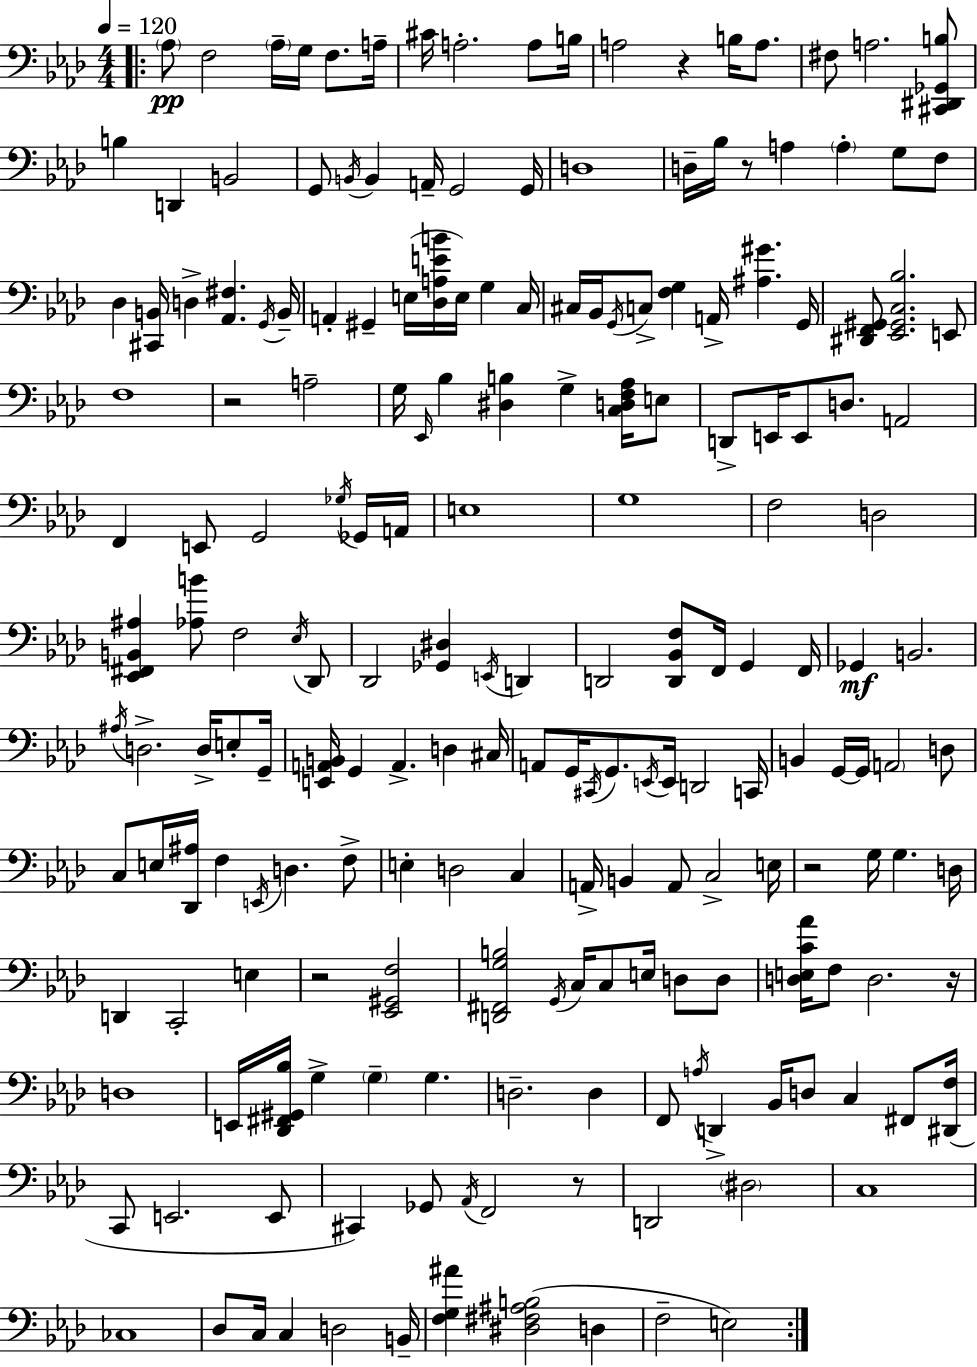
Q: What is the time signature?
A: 4/4